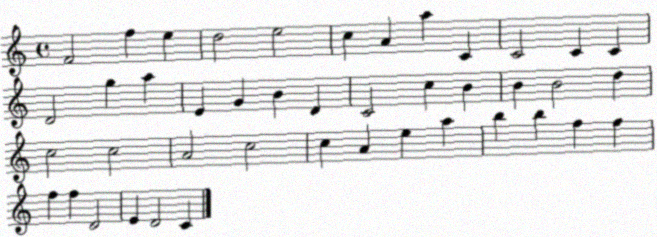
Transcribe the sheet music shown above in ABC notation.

X:1
T:
M:C
L:1/8
K:C
F4 f2 e2 | d4 e4 | c2 A2 a2 C2 | C4 C2 C2 |
D4 g2 a2 | E2 G2 B2 D2 | C4 c2 B2 | B2 B4 d2 |
c4 c4 | A4 c4 | c2 A2 e2 a2 | b2 b2 f2 f2 |
f2 f2 D4 | E2 D4 C2 |]